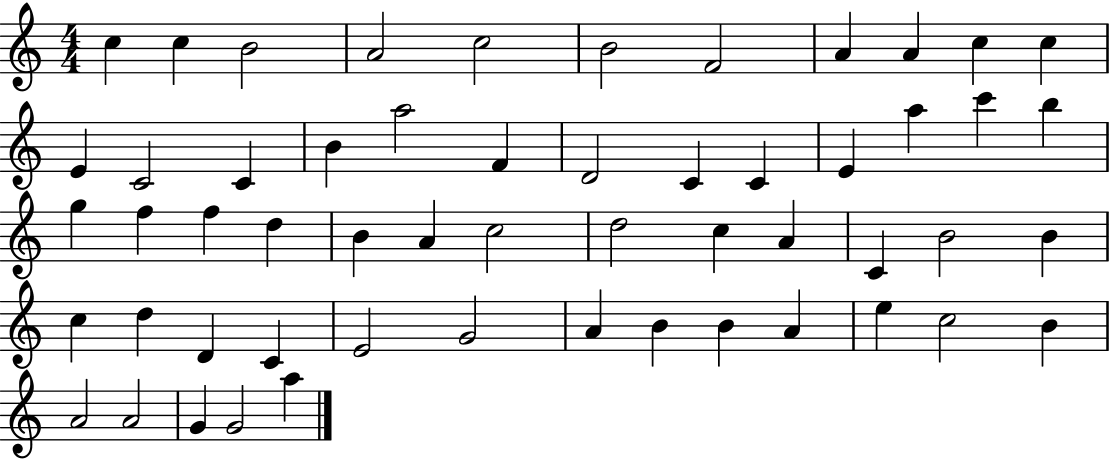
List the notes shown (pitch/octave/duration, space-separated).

C5/q C5/q B4/h A4/h C5/h B4/h F4/h A4/q A4/q C5/q C5/q E4/q C4/h C4/q B4/q A5/h F4/q D4/h C4/q C4/q E4/q A5/q C6/q B5/q G5/q F5/q F5/q D5/q B4/q A4/q C5/h D5/h C5/q A4/q C4/q B4/h B4/q C5/q D5/q D4/q C4/q E4/h G4/h A4/q B4/q B4/q A4/q E5/q C5/h B4/q A4/h A4/h G4/q G4/h A5/q